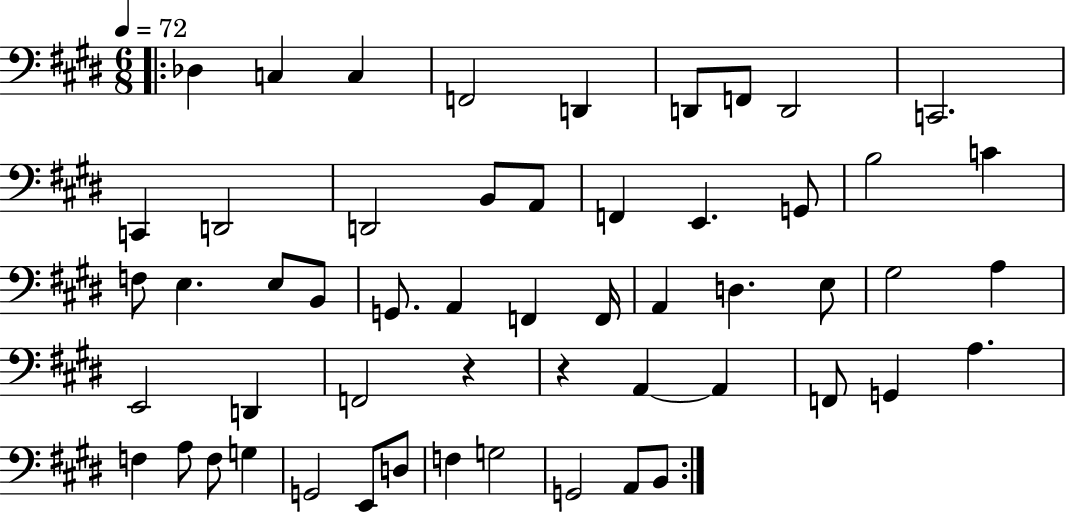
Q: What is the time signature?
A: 6/8